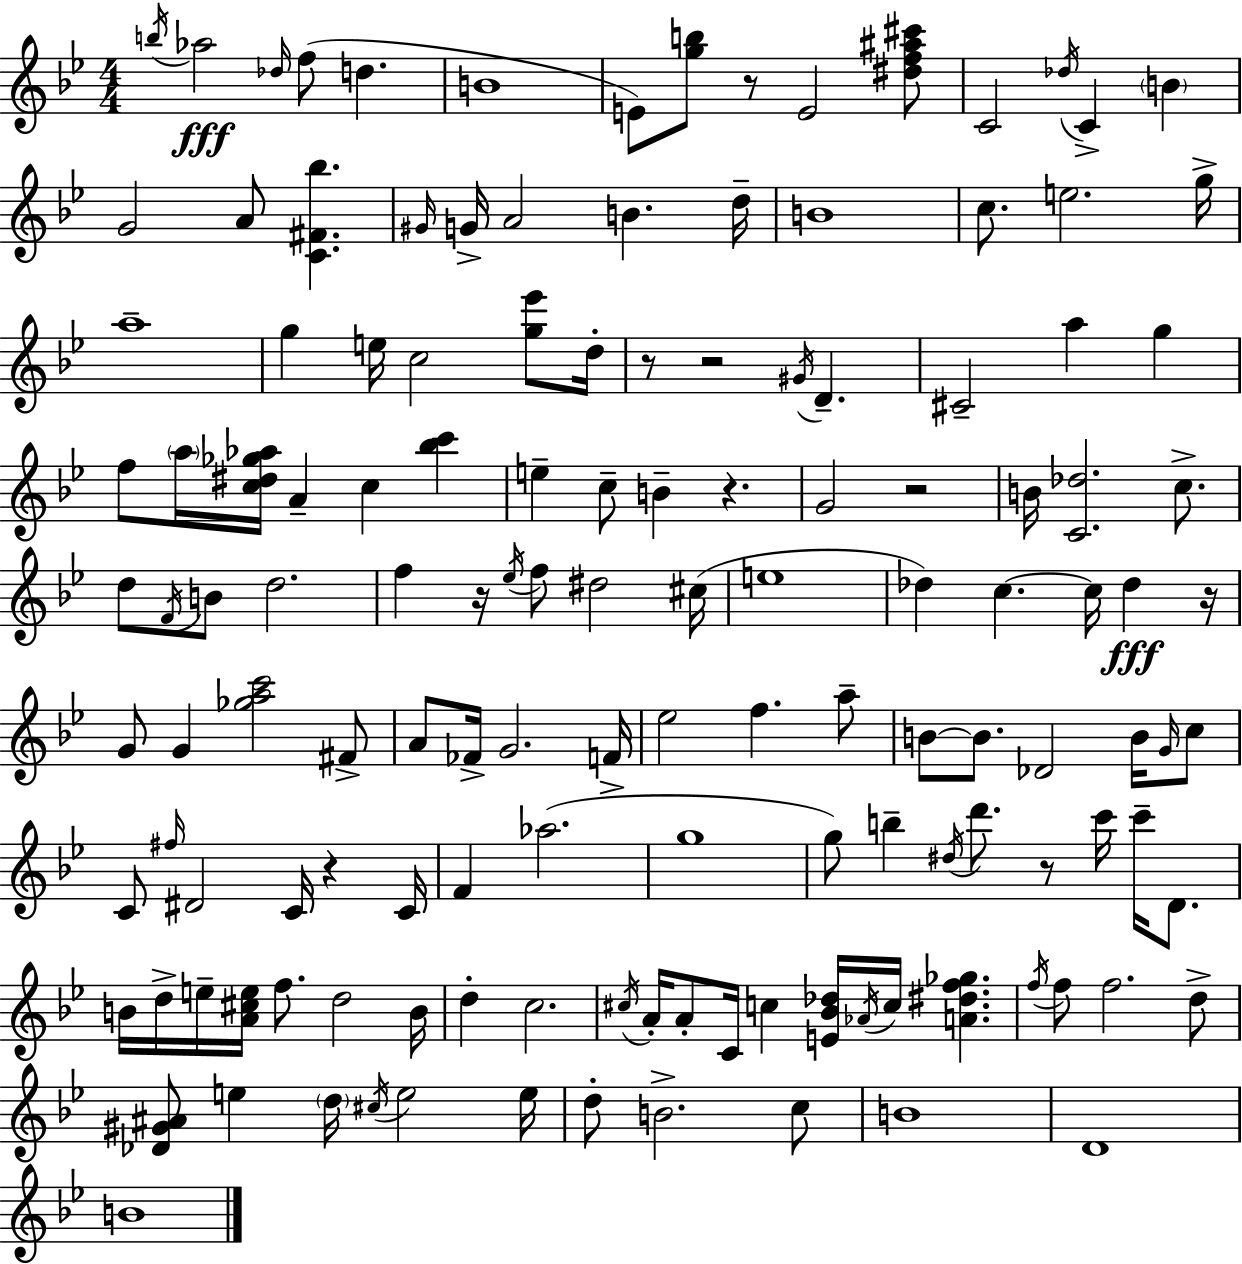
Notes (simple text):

{B5/s} Ab5/h {Db5/s} F5/e D5/q. B4/w E4/e [G5,B5]/e R/e E4/h [D#5,F5,A#5,C#6]/e C4/h {Db5/s} C4/q B4/q G4/h A4/e [C4,F#4,Bb5]/q. {G#4/s} G4/s A4/h B4/q. D5/s B4/w C5/e. E5/h. G5/s A5/w G5/q E5/s C5/h [G5,Eb6]/e D5/s R/e R/h {G#4/s} D4/q. C#4/h A5/q G5/q F5/e A5/s [C5,D#5,Gb5,Ab5]/s A4/q C5/q [Bb5,C6]/q E5/q C5/e B4/q R/q. G4/h R/h B4/s [C4,Db5]/h. C5/e. D5/e {F4/s} B4/e D5/h. F5/q R/s {Eb5/s} F5/e D#5/h C#5/s E5/w Db5/q C5/q. C5/s Db5/q R/s G4/e G4/q [Gb5,A5,C6]/h F#4/e A4/e Fb4/s G4/h. F4/s Eb5/h F5/q. A5/e B4/e B4/e. Db4/h B4/s {G4/s} C5/e C4/e {F#5/s} D#4/h C4/s R/q C4/s F4/q Ab5/h. G5/w G5/e B5/q {D#5/s} D6/e. R/e C6/s C6/s D4/e. B4/s D5/s E5/s [A4,C#5,E5]/s F5/e. D5/h B4/s D5/q C5/h. {C#5/s} A4/s A4/e C4/s C5/q [E4,Bb4,Db5]/s {Ab4/s} C5/s [A4,D#5,F5,Gb5]/q. {F5/s} F5/e F5/h. D5/e [Db4,G#4,A#4]/e E5/q D5/s {C#5/s} E5/h E5/s D5/e B4/h. C5/e B4/w D4/w B4/w